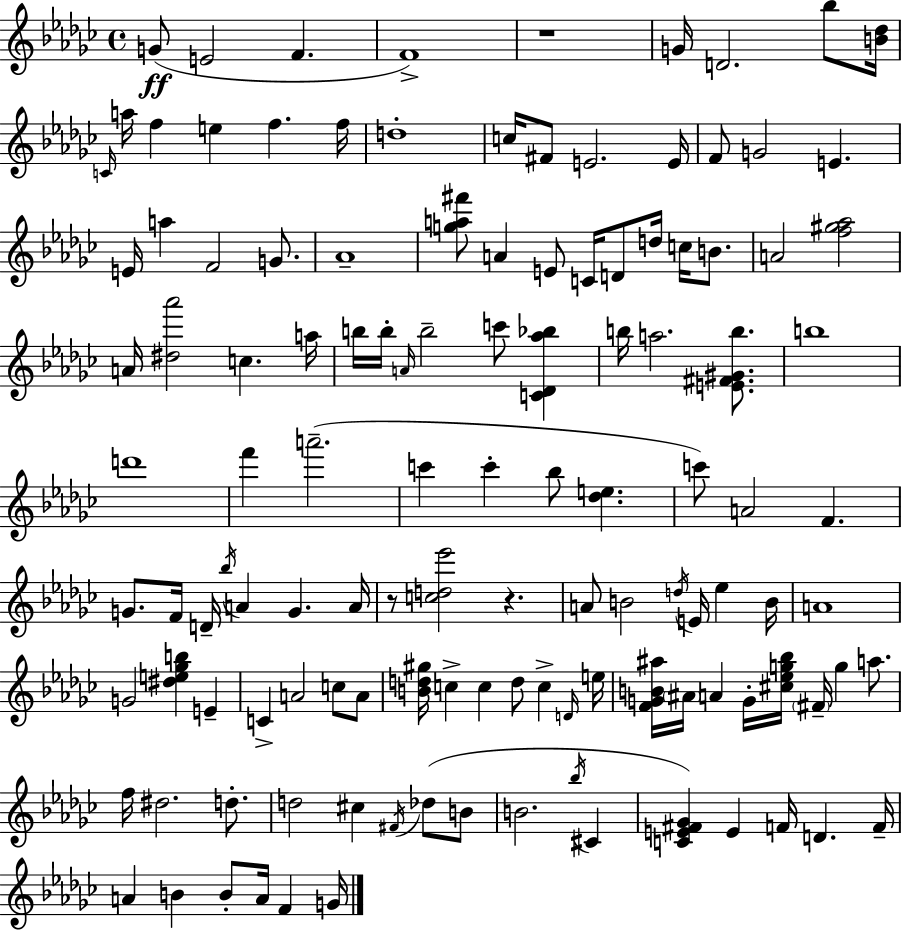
X:1
T:
M:C
L:1/8
K:Ebm
(!ff!=G =E4 F3 | !accent!F8) | z8 | =G/2 =D6 b [=B_d]/2 |
{=C/2} =a/2 f2 =e2 f3 f/2 | .=d8 | =c/2 ^F =E6 =E/2 | F =G4 =E3 |
=E/2 =a2 F4 =G3/2 | !tenuto!A8 | [=g=a^f'] =A2 =E =C/2 =D =d/2 =c/2 =B3/2 | =A4 [f^g_a]4 |
=A/2 [^d_a']4 =c3 =a/2 | =b/2 .=b/2 {=A/2} !tenuto!=b4 =c' [=CD_a_b]2 | =b/2 =a6 [=E^F^G=b]3/2 | =b8 |
=d'8 | f'2 (!tenuto!=a'6 | =c'2 .=c'2 b [d=e]3 | =c') =A4 F3 |
=G3/2 F/2 !tenuto!=D/2 {/b/2} =A2 =G3 =A/2 | z [=c=de']4 z3 | =A =B4 {/=d/2} =E/2 _e2 =B/2 | =A8 |
=G4 [^d=e_g=b]2 !tenuto!=E2 | !accent!=C2 =A4 =c =A | [=B=d^g]/2 !accent!=c2 =c2 =d !accent!=c2 {=D/2} =e/2 | [F=G=B^a]/2 ^A/2 =A2 .=G/2 [^ce=g_b]/2 !tenuto!^F/2 =g2 =a3/2 |
f/2 ^d6 .=d3/2 | =d4 ^c2 {/^F/2} (_d =B | =B6 {/_b/2} ^C2 | [=C=E^FG]2) =E2 =F/2 =D3 !tenuto!=F/2 |
=A2 =B2 .=B =A/2 F2 =G/2 |]